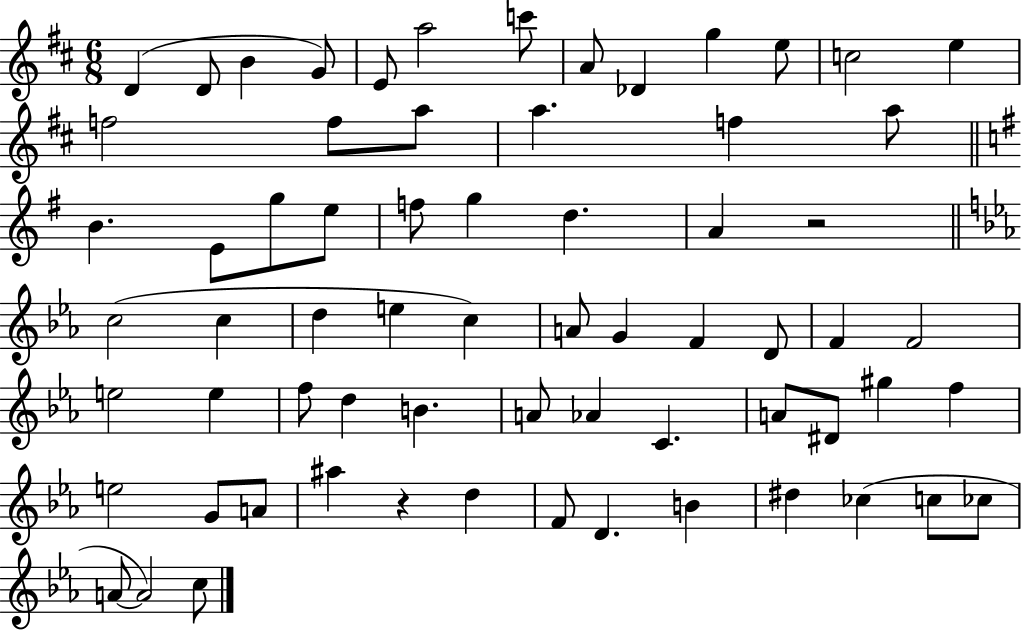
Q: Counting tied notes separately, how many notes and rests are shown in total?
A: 67